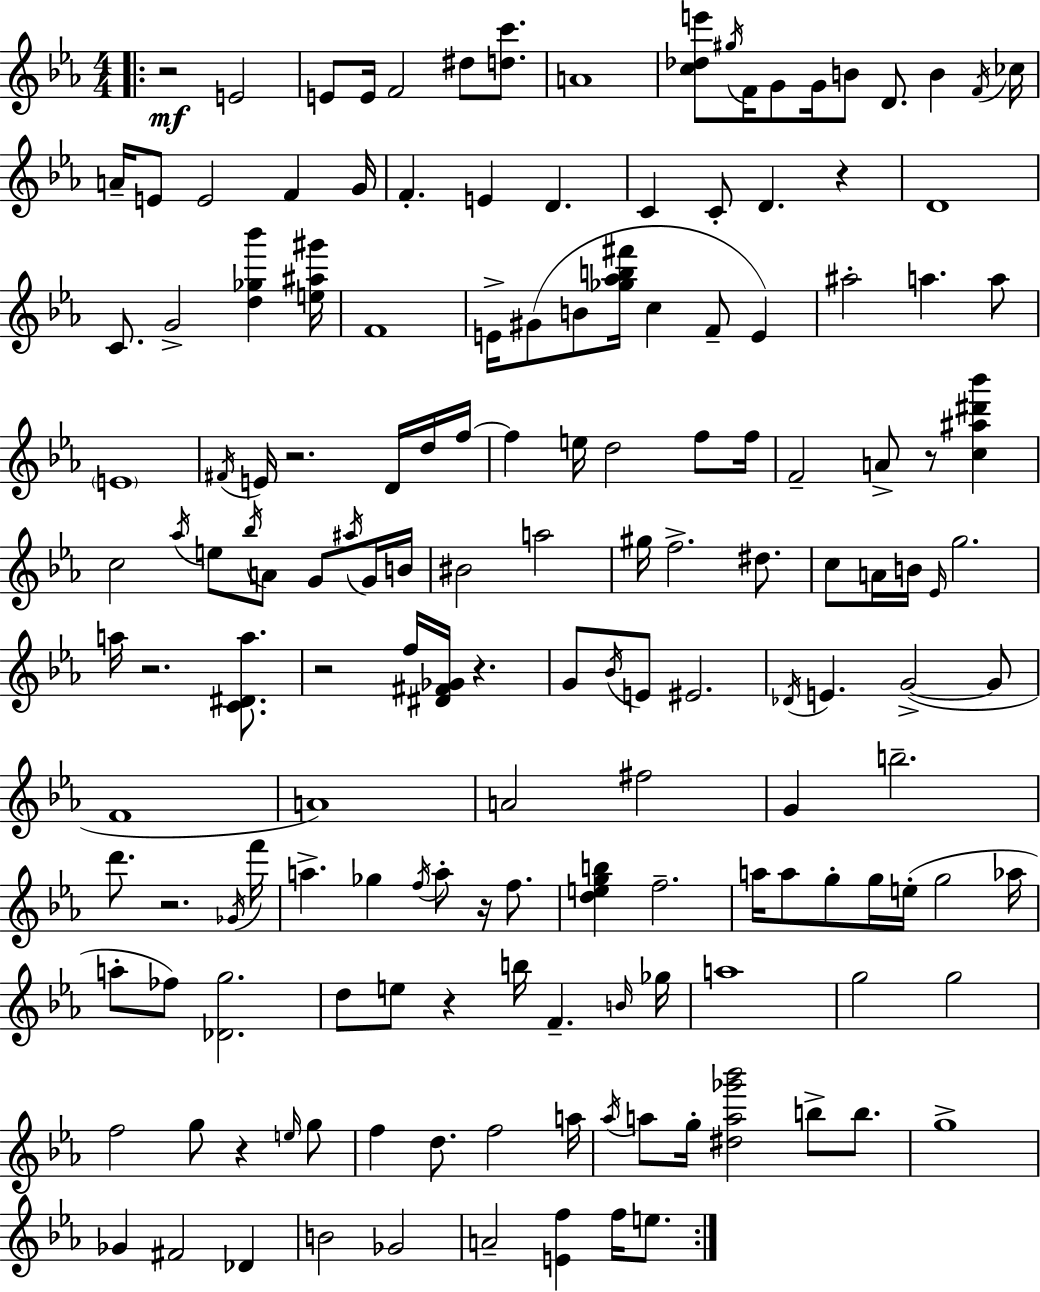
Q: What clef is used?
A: treble